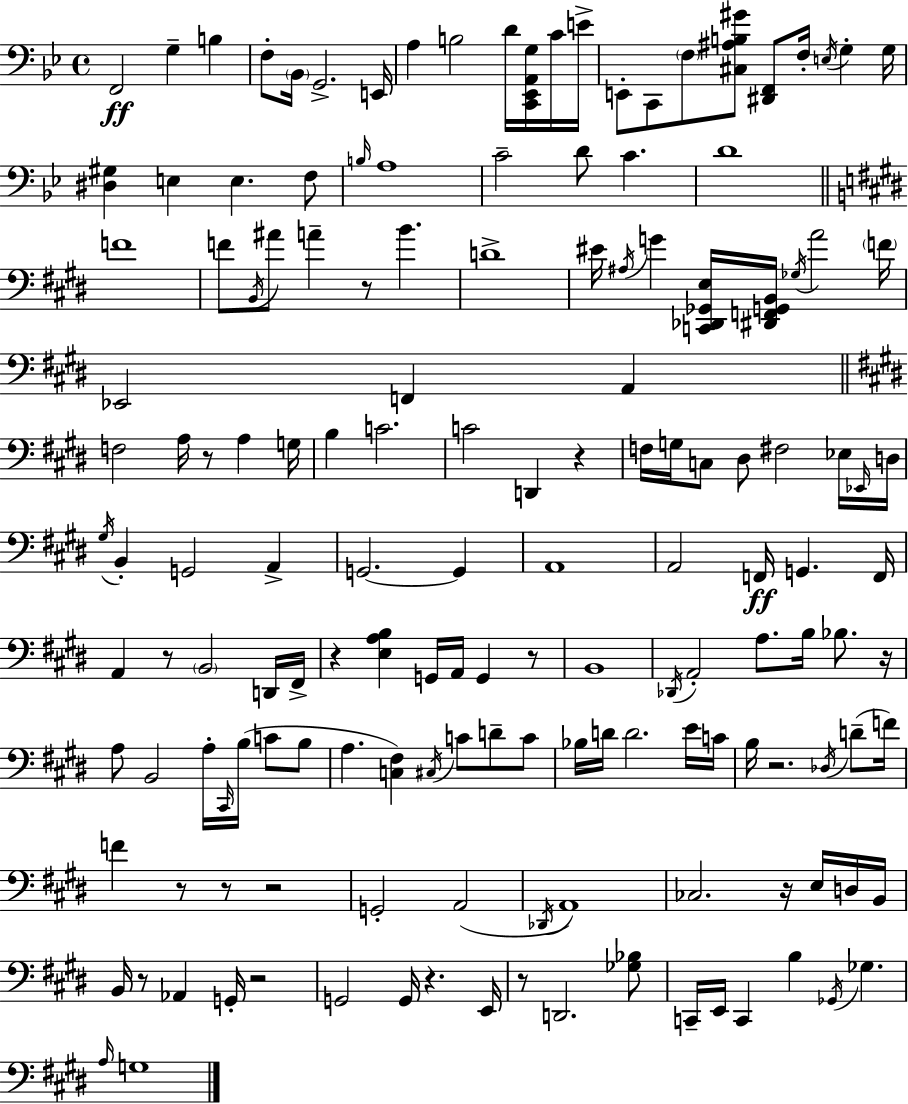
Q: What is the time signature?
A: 4/4